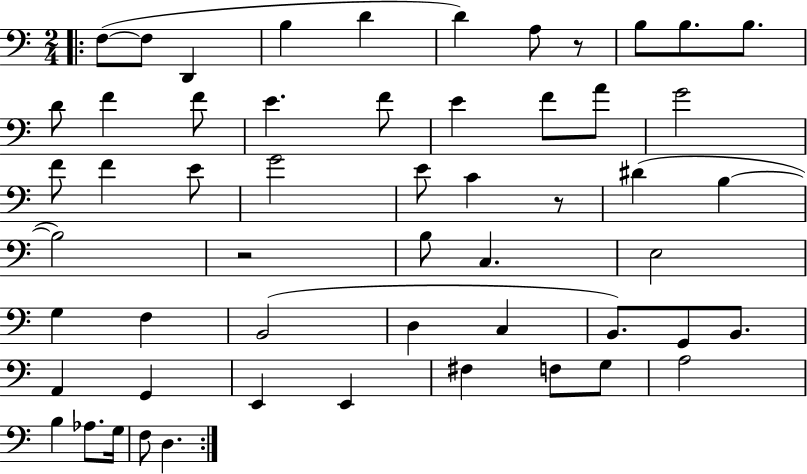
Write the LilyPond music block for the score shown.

{
  \clef bass
  \numericTimeSignature
  \time 2/4
  \key c \major
  \repeat volta 2 { \bar ".|:" f8~( f8 d,4 | b4 d'4 | d'4) a8 r8 | b8 b8. b8. | \break d'8 f'4 f'8 | e'4. f'8 | e'4 f'8 a'8 | g'2 | \break f'8 f'4 e'8 | g'2 | e'8 c'4 r8 | dis'4( b4~ | \break b2) | r2 | b8 c4. | e2 | \break g4 f4 | b,2( | d4 c4 | b,8.) g,8 b,8. | \break a,4 g,4 | e,4 e,4 | fis4 f8 g8 | a2 | \break b4 aes8. g16 | f8 d4. | }
}